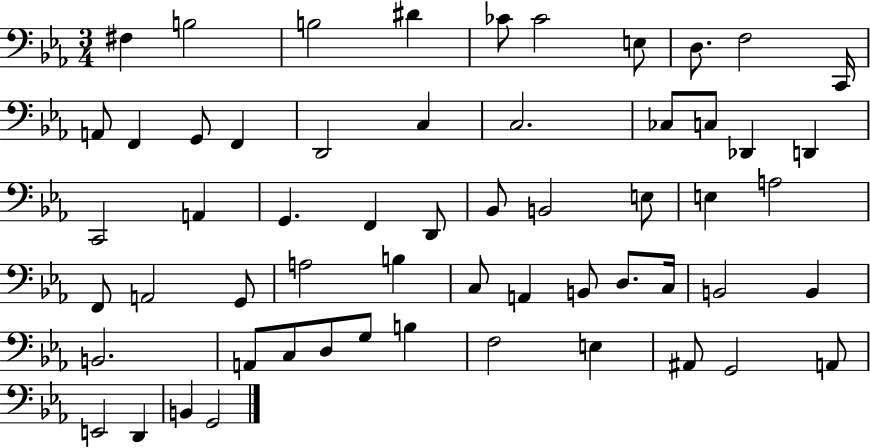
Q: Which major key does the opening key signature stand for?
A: Eb major